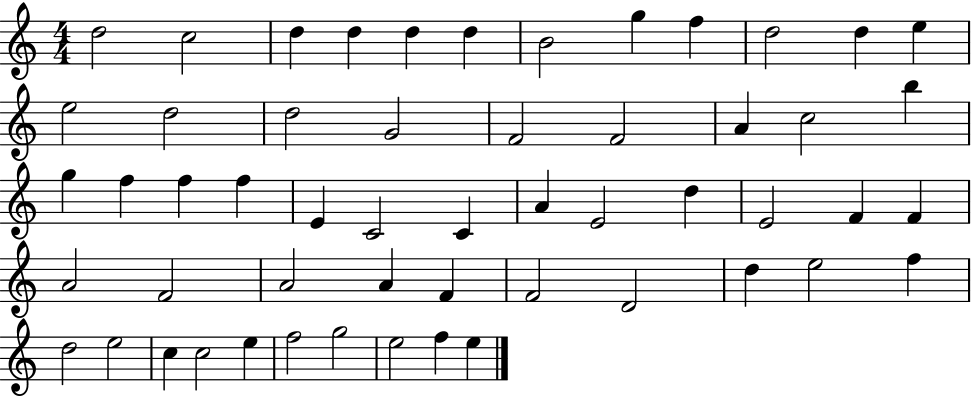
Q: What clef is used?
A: treble